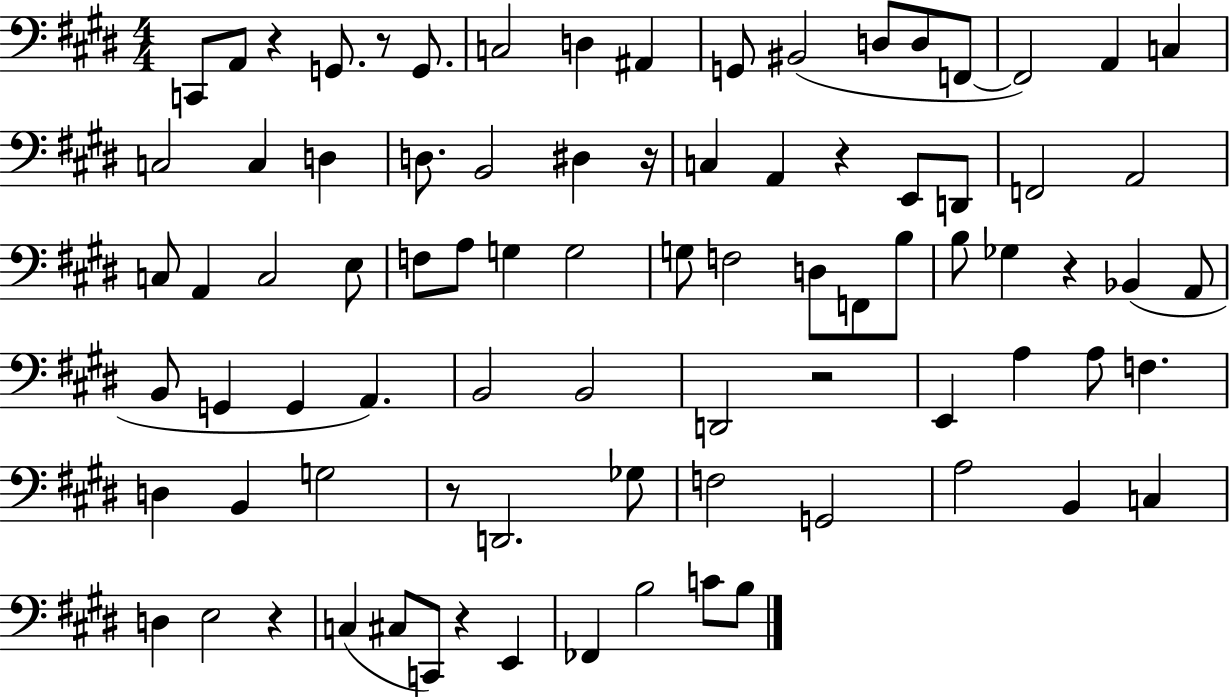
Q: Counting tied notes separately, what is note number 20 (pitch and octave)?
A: B2